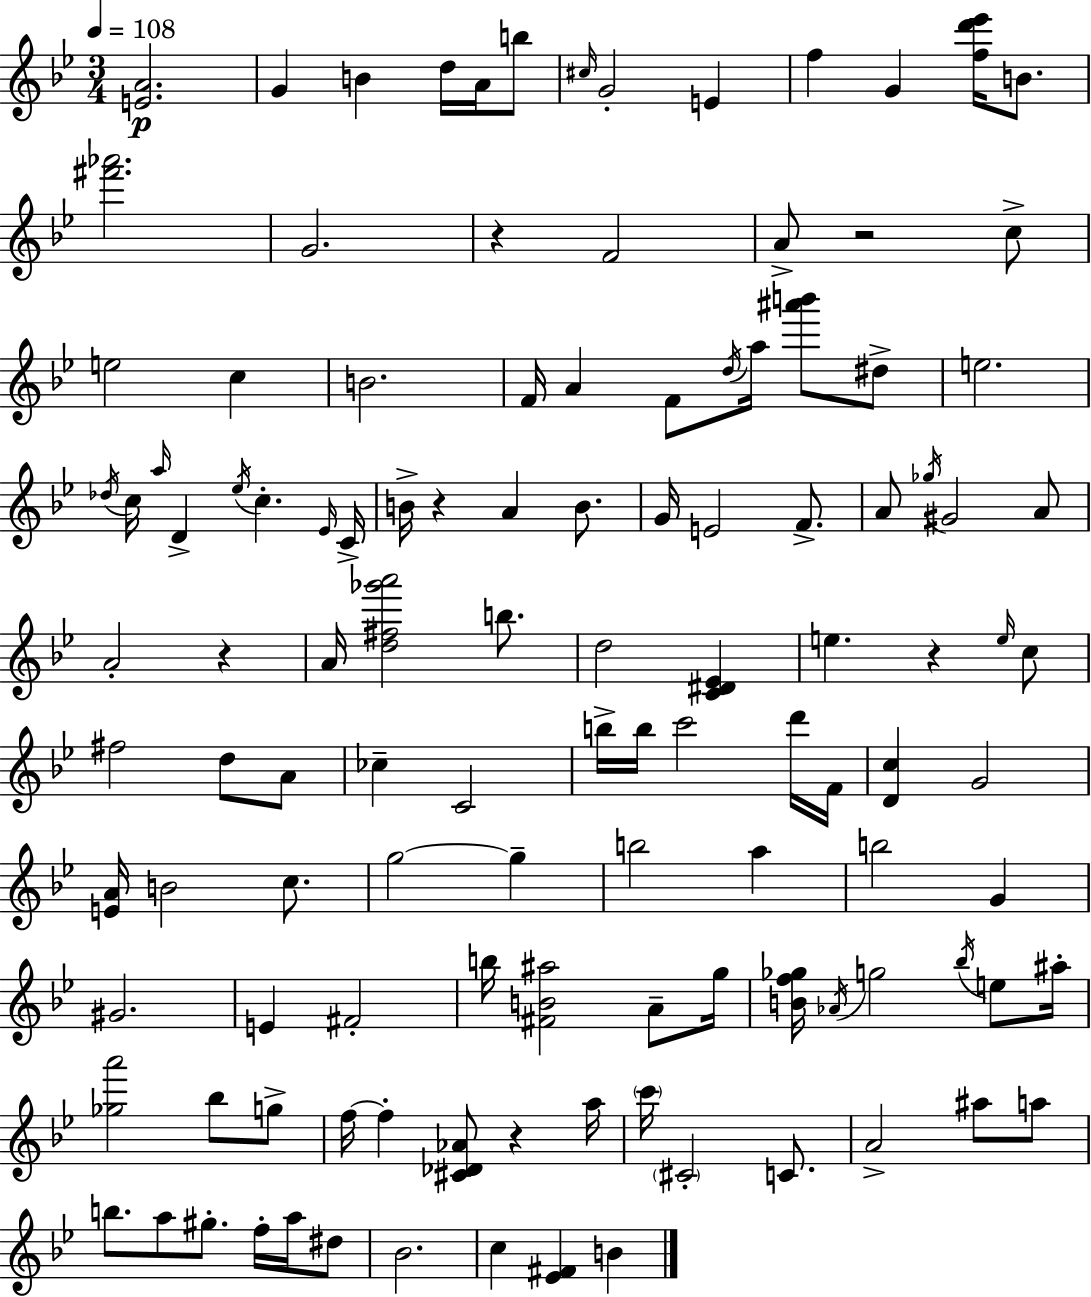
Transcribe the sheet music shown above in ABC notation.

X:1
T:
M:3/4
L:1/8
Q:1/4=108
K:Gm
!p![=EA]6 | G2 =B2 d/2 A/2 =b | {^c/2} .G4 =E2 | f2 G2 [fd'e']/2 =B3/2 |
[^f'_a']6 | G6 | z2 F4 | !accent!A z4 !accent!c |
=e4 c2 | =B6 | F/2 A2 F {/d/2} a/2 [^a'=b'] !accent!^d | =e6 |
{/_d/2} c/2 {a/2} !accent!=D2 {/e/2} .c3 {E/2} !accent!C/2 | !accent!=B/2 z2 A2 =B3/2 | G/2 =E4 !accent!F3/2 | A {/_g/2} ^G4 A |
.A4 z2 | A/2 [d^f_g'a']4 =b3/2 | d4 [C^DE]2 | =e3 z2 {=e/2} c |
^f4 d A | !tenuto!_c2 =C4 | !accent!=b/2 =b/2 c'4 d'/2 F/2 | [Dc]2 G4 |
[=EA]/2 =B4 c3/2 | g4- !tenuto!g2 | =b4 a2 | =b4 G2 |
^G6 | =E2 .^F4 | =b/2 [^F=B^a]4 !tenuto!=A g/2 | [=Bf_g]/2 {/_A/2} =g4 {/_b/2} =e .^a/2 |
[_ga']4 b !accent!=g | f/2- .f2 [^C_D_A] z2 =a/2 | c'/2 .^C4 =C3/2 | !accent!A4 ^a =a |
=b3/2 a .^g3/2 .f/2 a/2 ^d | B6 | c2 [E^F]2 =B2 |]